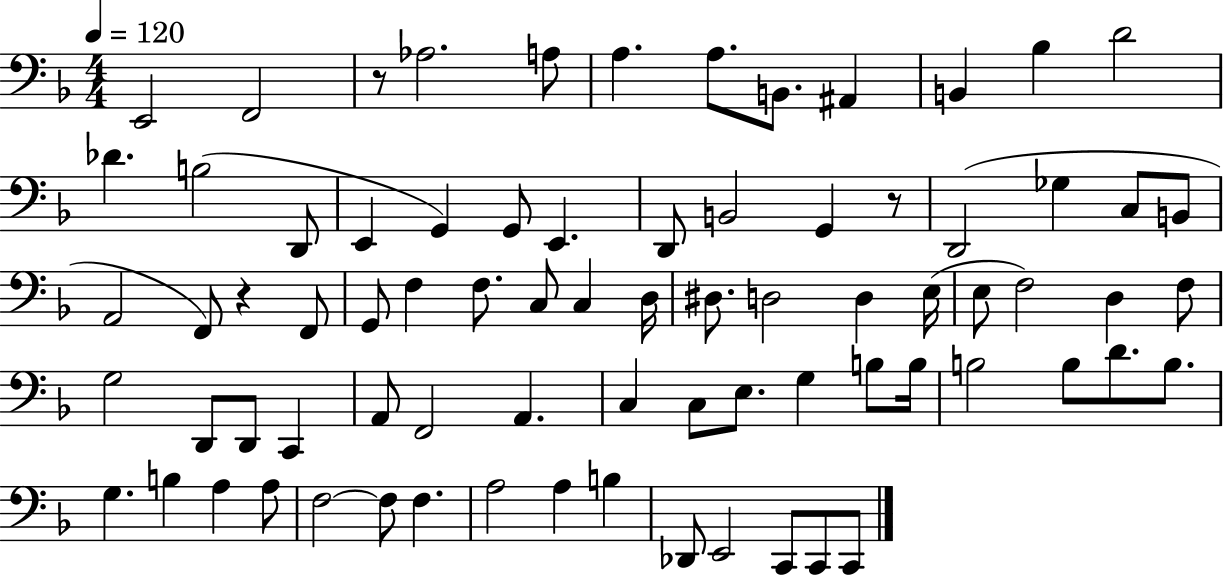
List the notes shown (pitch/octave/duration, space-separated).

E2/h F2/h R/e Ab3/h. A3/e A3/q. A3/e. B2/e. A#2/q B2/q Bb3/q D4/h Db4/q. B3/h D2/e E2/q G2/q G2/e E2/q. D2/e B2/h G2/q R/e D2/h Gb3/q C3/e B2/e A2/h F2/e R/q F2/e G2/e F3/q F3/e. C3/e C3/q D3/s D#3/e. D3/h D3/q E3/s E3/e F3/h D3/q F3/e G3/h D2/e D2/e C2/q A2/e F2/h A2/q. C3/q C3/e E3/e. G3/q B3/e B3/s B3/h B3/e D4/e. B3/e. G3/q. B3/q A3/q A3/e F3/h F3/e F3/q. A3/h A3/q B3/q Db2/e E2/h C2/e C2/e C2/e